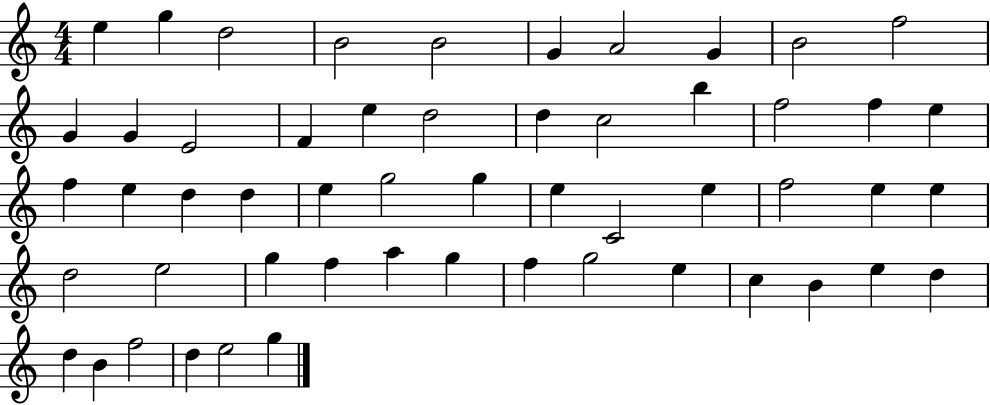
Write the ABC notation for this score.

X:1
T:
M:4/4
L:1/8
K:C
e2 g2 d4 | B4 B4 | G2 A4 G2 | B4 f4 |
G2 G2 E4 | F2 e2 d4 | d2 c4 b2 | f4 f2 e2 |
f2 e2 d2 d2 | e2 g4 g2 | e2 C4 e2 | f4 e2 e2 |
d4 e4 | g2 f2 a2 g2 | f2 g4 e2 | c2 B2 e2 d2 |
d2 B2 f4 | d2 e4 g2 |]